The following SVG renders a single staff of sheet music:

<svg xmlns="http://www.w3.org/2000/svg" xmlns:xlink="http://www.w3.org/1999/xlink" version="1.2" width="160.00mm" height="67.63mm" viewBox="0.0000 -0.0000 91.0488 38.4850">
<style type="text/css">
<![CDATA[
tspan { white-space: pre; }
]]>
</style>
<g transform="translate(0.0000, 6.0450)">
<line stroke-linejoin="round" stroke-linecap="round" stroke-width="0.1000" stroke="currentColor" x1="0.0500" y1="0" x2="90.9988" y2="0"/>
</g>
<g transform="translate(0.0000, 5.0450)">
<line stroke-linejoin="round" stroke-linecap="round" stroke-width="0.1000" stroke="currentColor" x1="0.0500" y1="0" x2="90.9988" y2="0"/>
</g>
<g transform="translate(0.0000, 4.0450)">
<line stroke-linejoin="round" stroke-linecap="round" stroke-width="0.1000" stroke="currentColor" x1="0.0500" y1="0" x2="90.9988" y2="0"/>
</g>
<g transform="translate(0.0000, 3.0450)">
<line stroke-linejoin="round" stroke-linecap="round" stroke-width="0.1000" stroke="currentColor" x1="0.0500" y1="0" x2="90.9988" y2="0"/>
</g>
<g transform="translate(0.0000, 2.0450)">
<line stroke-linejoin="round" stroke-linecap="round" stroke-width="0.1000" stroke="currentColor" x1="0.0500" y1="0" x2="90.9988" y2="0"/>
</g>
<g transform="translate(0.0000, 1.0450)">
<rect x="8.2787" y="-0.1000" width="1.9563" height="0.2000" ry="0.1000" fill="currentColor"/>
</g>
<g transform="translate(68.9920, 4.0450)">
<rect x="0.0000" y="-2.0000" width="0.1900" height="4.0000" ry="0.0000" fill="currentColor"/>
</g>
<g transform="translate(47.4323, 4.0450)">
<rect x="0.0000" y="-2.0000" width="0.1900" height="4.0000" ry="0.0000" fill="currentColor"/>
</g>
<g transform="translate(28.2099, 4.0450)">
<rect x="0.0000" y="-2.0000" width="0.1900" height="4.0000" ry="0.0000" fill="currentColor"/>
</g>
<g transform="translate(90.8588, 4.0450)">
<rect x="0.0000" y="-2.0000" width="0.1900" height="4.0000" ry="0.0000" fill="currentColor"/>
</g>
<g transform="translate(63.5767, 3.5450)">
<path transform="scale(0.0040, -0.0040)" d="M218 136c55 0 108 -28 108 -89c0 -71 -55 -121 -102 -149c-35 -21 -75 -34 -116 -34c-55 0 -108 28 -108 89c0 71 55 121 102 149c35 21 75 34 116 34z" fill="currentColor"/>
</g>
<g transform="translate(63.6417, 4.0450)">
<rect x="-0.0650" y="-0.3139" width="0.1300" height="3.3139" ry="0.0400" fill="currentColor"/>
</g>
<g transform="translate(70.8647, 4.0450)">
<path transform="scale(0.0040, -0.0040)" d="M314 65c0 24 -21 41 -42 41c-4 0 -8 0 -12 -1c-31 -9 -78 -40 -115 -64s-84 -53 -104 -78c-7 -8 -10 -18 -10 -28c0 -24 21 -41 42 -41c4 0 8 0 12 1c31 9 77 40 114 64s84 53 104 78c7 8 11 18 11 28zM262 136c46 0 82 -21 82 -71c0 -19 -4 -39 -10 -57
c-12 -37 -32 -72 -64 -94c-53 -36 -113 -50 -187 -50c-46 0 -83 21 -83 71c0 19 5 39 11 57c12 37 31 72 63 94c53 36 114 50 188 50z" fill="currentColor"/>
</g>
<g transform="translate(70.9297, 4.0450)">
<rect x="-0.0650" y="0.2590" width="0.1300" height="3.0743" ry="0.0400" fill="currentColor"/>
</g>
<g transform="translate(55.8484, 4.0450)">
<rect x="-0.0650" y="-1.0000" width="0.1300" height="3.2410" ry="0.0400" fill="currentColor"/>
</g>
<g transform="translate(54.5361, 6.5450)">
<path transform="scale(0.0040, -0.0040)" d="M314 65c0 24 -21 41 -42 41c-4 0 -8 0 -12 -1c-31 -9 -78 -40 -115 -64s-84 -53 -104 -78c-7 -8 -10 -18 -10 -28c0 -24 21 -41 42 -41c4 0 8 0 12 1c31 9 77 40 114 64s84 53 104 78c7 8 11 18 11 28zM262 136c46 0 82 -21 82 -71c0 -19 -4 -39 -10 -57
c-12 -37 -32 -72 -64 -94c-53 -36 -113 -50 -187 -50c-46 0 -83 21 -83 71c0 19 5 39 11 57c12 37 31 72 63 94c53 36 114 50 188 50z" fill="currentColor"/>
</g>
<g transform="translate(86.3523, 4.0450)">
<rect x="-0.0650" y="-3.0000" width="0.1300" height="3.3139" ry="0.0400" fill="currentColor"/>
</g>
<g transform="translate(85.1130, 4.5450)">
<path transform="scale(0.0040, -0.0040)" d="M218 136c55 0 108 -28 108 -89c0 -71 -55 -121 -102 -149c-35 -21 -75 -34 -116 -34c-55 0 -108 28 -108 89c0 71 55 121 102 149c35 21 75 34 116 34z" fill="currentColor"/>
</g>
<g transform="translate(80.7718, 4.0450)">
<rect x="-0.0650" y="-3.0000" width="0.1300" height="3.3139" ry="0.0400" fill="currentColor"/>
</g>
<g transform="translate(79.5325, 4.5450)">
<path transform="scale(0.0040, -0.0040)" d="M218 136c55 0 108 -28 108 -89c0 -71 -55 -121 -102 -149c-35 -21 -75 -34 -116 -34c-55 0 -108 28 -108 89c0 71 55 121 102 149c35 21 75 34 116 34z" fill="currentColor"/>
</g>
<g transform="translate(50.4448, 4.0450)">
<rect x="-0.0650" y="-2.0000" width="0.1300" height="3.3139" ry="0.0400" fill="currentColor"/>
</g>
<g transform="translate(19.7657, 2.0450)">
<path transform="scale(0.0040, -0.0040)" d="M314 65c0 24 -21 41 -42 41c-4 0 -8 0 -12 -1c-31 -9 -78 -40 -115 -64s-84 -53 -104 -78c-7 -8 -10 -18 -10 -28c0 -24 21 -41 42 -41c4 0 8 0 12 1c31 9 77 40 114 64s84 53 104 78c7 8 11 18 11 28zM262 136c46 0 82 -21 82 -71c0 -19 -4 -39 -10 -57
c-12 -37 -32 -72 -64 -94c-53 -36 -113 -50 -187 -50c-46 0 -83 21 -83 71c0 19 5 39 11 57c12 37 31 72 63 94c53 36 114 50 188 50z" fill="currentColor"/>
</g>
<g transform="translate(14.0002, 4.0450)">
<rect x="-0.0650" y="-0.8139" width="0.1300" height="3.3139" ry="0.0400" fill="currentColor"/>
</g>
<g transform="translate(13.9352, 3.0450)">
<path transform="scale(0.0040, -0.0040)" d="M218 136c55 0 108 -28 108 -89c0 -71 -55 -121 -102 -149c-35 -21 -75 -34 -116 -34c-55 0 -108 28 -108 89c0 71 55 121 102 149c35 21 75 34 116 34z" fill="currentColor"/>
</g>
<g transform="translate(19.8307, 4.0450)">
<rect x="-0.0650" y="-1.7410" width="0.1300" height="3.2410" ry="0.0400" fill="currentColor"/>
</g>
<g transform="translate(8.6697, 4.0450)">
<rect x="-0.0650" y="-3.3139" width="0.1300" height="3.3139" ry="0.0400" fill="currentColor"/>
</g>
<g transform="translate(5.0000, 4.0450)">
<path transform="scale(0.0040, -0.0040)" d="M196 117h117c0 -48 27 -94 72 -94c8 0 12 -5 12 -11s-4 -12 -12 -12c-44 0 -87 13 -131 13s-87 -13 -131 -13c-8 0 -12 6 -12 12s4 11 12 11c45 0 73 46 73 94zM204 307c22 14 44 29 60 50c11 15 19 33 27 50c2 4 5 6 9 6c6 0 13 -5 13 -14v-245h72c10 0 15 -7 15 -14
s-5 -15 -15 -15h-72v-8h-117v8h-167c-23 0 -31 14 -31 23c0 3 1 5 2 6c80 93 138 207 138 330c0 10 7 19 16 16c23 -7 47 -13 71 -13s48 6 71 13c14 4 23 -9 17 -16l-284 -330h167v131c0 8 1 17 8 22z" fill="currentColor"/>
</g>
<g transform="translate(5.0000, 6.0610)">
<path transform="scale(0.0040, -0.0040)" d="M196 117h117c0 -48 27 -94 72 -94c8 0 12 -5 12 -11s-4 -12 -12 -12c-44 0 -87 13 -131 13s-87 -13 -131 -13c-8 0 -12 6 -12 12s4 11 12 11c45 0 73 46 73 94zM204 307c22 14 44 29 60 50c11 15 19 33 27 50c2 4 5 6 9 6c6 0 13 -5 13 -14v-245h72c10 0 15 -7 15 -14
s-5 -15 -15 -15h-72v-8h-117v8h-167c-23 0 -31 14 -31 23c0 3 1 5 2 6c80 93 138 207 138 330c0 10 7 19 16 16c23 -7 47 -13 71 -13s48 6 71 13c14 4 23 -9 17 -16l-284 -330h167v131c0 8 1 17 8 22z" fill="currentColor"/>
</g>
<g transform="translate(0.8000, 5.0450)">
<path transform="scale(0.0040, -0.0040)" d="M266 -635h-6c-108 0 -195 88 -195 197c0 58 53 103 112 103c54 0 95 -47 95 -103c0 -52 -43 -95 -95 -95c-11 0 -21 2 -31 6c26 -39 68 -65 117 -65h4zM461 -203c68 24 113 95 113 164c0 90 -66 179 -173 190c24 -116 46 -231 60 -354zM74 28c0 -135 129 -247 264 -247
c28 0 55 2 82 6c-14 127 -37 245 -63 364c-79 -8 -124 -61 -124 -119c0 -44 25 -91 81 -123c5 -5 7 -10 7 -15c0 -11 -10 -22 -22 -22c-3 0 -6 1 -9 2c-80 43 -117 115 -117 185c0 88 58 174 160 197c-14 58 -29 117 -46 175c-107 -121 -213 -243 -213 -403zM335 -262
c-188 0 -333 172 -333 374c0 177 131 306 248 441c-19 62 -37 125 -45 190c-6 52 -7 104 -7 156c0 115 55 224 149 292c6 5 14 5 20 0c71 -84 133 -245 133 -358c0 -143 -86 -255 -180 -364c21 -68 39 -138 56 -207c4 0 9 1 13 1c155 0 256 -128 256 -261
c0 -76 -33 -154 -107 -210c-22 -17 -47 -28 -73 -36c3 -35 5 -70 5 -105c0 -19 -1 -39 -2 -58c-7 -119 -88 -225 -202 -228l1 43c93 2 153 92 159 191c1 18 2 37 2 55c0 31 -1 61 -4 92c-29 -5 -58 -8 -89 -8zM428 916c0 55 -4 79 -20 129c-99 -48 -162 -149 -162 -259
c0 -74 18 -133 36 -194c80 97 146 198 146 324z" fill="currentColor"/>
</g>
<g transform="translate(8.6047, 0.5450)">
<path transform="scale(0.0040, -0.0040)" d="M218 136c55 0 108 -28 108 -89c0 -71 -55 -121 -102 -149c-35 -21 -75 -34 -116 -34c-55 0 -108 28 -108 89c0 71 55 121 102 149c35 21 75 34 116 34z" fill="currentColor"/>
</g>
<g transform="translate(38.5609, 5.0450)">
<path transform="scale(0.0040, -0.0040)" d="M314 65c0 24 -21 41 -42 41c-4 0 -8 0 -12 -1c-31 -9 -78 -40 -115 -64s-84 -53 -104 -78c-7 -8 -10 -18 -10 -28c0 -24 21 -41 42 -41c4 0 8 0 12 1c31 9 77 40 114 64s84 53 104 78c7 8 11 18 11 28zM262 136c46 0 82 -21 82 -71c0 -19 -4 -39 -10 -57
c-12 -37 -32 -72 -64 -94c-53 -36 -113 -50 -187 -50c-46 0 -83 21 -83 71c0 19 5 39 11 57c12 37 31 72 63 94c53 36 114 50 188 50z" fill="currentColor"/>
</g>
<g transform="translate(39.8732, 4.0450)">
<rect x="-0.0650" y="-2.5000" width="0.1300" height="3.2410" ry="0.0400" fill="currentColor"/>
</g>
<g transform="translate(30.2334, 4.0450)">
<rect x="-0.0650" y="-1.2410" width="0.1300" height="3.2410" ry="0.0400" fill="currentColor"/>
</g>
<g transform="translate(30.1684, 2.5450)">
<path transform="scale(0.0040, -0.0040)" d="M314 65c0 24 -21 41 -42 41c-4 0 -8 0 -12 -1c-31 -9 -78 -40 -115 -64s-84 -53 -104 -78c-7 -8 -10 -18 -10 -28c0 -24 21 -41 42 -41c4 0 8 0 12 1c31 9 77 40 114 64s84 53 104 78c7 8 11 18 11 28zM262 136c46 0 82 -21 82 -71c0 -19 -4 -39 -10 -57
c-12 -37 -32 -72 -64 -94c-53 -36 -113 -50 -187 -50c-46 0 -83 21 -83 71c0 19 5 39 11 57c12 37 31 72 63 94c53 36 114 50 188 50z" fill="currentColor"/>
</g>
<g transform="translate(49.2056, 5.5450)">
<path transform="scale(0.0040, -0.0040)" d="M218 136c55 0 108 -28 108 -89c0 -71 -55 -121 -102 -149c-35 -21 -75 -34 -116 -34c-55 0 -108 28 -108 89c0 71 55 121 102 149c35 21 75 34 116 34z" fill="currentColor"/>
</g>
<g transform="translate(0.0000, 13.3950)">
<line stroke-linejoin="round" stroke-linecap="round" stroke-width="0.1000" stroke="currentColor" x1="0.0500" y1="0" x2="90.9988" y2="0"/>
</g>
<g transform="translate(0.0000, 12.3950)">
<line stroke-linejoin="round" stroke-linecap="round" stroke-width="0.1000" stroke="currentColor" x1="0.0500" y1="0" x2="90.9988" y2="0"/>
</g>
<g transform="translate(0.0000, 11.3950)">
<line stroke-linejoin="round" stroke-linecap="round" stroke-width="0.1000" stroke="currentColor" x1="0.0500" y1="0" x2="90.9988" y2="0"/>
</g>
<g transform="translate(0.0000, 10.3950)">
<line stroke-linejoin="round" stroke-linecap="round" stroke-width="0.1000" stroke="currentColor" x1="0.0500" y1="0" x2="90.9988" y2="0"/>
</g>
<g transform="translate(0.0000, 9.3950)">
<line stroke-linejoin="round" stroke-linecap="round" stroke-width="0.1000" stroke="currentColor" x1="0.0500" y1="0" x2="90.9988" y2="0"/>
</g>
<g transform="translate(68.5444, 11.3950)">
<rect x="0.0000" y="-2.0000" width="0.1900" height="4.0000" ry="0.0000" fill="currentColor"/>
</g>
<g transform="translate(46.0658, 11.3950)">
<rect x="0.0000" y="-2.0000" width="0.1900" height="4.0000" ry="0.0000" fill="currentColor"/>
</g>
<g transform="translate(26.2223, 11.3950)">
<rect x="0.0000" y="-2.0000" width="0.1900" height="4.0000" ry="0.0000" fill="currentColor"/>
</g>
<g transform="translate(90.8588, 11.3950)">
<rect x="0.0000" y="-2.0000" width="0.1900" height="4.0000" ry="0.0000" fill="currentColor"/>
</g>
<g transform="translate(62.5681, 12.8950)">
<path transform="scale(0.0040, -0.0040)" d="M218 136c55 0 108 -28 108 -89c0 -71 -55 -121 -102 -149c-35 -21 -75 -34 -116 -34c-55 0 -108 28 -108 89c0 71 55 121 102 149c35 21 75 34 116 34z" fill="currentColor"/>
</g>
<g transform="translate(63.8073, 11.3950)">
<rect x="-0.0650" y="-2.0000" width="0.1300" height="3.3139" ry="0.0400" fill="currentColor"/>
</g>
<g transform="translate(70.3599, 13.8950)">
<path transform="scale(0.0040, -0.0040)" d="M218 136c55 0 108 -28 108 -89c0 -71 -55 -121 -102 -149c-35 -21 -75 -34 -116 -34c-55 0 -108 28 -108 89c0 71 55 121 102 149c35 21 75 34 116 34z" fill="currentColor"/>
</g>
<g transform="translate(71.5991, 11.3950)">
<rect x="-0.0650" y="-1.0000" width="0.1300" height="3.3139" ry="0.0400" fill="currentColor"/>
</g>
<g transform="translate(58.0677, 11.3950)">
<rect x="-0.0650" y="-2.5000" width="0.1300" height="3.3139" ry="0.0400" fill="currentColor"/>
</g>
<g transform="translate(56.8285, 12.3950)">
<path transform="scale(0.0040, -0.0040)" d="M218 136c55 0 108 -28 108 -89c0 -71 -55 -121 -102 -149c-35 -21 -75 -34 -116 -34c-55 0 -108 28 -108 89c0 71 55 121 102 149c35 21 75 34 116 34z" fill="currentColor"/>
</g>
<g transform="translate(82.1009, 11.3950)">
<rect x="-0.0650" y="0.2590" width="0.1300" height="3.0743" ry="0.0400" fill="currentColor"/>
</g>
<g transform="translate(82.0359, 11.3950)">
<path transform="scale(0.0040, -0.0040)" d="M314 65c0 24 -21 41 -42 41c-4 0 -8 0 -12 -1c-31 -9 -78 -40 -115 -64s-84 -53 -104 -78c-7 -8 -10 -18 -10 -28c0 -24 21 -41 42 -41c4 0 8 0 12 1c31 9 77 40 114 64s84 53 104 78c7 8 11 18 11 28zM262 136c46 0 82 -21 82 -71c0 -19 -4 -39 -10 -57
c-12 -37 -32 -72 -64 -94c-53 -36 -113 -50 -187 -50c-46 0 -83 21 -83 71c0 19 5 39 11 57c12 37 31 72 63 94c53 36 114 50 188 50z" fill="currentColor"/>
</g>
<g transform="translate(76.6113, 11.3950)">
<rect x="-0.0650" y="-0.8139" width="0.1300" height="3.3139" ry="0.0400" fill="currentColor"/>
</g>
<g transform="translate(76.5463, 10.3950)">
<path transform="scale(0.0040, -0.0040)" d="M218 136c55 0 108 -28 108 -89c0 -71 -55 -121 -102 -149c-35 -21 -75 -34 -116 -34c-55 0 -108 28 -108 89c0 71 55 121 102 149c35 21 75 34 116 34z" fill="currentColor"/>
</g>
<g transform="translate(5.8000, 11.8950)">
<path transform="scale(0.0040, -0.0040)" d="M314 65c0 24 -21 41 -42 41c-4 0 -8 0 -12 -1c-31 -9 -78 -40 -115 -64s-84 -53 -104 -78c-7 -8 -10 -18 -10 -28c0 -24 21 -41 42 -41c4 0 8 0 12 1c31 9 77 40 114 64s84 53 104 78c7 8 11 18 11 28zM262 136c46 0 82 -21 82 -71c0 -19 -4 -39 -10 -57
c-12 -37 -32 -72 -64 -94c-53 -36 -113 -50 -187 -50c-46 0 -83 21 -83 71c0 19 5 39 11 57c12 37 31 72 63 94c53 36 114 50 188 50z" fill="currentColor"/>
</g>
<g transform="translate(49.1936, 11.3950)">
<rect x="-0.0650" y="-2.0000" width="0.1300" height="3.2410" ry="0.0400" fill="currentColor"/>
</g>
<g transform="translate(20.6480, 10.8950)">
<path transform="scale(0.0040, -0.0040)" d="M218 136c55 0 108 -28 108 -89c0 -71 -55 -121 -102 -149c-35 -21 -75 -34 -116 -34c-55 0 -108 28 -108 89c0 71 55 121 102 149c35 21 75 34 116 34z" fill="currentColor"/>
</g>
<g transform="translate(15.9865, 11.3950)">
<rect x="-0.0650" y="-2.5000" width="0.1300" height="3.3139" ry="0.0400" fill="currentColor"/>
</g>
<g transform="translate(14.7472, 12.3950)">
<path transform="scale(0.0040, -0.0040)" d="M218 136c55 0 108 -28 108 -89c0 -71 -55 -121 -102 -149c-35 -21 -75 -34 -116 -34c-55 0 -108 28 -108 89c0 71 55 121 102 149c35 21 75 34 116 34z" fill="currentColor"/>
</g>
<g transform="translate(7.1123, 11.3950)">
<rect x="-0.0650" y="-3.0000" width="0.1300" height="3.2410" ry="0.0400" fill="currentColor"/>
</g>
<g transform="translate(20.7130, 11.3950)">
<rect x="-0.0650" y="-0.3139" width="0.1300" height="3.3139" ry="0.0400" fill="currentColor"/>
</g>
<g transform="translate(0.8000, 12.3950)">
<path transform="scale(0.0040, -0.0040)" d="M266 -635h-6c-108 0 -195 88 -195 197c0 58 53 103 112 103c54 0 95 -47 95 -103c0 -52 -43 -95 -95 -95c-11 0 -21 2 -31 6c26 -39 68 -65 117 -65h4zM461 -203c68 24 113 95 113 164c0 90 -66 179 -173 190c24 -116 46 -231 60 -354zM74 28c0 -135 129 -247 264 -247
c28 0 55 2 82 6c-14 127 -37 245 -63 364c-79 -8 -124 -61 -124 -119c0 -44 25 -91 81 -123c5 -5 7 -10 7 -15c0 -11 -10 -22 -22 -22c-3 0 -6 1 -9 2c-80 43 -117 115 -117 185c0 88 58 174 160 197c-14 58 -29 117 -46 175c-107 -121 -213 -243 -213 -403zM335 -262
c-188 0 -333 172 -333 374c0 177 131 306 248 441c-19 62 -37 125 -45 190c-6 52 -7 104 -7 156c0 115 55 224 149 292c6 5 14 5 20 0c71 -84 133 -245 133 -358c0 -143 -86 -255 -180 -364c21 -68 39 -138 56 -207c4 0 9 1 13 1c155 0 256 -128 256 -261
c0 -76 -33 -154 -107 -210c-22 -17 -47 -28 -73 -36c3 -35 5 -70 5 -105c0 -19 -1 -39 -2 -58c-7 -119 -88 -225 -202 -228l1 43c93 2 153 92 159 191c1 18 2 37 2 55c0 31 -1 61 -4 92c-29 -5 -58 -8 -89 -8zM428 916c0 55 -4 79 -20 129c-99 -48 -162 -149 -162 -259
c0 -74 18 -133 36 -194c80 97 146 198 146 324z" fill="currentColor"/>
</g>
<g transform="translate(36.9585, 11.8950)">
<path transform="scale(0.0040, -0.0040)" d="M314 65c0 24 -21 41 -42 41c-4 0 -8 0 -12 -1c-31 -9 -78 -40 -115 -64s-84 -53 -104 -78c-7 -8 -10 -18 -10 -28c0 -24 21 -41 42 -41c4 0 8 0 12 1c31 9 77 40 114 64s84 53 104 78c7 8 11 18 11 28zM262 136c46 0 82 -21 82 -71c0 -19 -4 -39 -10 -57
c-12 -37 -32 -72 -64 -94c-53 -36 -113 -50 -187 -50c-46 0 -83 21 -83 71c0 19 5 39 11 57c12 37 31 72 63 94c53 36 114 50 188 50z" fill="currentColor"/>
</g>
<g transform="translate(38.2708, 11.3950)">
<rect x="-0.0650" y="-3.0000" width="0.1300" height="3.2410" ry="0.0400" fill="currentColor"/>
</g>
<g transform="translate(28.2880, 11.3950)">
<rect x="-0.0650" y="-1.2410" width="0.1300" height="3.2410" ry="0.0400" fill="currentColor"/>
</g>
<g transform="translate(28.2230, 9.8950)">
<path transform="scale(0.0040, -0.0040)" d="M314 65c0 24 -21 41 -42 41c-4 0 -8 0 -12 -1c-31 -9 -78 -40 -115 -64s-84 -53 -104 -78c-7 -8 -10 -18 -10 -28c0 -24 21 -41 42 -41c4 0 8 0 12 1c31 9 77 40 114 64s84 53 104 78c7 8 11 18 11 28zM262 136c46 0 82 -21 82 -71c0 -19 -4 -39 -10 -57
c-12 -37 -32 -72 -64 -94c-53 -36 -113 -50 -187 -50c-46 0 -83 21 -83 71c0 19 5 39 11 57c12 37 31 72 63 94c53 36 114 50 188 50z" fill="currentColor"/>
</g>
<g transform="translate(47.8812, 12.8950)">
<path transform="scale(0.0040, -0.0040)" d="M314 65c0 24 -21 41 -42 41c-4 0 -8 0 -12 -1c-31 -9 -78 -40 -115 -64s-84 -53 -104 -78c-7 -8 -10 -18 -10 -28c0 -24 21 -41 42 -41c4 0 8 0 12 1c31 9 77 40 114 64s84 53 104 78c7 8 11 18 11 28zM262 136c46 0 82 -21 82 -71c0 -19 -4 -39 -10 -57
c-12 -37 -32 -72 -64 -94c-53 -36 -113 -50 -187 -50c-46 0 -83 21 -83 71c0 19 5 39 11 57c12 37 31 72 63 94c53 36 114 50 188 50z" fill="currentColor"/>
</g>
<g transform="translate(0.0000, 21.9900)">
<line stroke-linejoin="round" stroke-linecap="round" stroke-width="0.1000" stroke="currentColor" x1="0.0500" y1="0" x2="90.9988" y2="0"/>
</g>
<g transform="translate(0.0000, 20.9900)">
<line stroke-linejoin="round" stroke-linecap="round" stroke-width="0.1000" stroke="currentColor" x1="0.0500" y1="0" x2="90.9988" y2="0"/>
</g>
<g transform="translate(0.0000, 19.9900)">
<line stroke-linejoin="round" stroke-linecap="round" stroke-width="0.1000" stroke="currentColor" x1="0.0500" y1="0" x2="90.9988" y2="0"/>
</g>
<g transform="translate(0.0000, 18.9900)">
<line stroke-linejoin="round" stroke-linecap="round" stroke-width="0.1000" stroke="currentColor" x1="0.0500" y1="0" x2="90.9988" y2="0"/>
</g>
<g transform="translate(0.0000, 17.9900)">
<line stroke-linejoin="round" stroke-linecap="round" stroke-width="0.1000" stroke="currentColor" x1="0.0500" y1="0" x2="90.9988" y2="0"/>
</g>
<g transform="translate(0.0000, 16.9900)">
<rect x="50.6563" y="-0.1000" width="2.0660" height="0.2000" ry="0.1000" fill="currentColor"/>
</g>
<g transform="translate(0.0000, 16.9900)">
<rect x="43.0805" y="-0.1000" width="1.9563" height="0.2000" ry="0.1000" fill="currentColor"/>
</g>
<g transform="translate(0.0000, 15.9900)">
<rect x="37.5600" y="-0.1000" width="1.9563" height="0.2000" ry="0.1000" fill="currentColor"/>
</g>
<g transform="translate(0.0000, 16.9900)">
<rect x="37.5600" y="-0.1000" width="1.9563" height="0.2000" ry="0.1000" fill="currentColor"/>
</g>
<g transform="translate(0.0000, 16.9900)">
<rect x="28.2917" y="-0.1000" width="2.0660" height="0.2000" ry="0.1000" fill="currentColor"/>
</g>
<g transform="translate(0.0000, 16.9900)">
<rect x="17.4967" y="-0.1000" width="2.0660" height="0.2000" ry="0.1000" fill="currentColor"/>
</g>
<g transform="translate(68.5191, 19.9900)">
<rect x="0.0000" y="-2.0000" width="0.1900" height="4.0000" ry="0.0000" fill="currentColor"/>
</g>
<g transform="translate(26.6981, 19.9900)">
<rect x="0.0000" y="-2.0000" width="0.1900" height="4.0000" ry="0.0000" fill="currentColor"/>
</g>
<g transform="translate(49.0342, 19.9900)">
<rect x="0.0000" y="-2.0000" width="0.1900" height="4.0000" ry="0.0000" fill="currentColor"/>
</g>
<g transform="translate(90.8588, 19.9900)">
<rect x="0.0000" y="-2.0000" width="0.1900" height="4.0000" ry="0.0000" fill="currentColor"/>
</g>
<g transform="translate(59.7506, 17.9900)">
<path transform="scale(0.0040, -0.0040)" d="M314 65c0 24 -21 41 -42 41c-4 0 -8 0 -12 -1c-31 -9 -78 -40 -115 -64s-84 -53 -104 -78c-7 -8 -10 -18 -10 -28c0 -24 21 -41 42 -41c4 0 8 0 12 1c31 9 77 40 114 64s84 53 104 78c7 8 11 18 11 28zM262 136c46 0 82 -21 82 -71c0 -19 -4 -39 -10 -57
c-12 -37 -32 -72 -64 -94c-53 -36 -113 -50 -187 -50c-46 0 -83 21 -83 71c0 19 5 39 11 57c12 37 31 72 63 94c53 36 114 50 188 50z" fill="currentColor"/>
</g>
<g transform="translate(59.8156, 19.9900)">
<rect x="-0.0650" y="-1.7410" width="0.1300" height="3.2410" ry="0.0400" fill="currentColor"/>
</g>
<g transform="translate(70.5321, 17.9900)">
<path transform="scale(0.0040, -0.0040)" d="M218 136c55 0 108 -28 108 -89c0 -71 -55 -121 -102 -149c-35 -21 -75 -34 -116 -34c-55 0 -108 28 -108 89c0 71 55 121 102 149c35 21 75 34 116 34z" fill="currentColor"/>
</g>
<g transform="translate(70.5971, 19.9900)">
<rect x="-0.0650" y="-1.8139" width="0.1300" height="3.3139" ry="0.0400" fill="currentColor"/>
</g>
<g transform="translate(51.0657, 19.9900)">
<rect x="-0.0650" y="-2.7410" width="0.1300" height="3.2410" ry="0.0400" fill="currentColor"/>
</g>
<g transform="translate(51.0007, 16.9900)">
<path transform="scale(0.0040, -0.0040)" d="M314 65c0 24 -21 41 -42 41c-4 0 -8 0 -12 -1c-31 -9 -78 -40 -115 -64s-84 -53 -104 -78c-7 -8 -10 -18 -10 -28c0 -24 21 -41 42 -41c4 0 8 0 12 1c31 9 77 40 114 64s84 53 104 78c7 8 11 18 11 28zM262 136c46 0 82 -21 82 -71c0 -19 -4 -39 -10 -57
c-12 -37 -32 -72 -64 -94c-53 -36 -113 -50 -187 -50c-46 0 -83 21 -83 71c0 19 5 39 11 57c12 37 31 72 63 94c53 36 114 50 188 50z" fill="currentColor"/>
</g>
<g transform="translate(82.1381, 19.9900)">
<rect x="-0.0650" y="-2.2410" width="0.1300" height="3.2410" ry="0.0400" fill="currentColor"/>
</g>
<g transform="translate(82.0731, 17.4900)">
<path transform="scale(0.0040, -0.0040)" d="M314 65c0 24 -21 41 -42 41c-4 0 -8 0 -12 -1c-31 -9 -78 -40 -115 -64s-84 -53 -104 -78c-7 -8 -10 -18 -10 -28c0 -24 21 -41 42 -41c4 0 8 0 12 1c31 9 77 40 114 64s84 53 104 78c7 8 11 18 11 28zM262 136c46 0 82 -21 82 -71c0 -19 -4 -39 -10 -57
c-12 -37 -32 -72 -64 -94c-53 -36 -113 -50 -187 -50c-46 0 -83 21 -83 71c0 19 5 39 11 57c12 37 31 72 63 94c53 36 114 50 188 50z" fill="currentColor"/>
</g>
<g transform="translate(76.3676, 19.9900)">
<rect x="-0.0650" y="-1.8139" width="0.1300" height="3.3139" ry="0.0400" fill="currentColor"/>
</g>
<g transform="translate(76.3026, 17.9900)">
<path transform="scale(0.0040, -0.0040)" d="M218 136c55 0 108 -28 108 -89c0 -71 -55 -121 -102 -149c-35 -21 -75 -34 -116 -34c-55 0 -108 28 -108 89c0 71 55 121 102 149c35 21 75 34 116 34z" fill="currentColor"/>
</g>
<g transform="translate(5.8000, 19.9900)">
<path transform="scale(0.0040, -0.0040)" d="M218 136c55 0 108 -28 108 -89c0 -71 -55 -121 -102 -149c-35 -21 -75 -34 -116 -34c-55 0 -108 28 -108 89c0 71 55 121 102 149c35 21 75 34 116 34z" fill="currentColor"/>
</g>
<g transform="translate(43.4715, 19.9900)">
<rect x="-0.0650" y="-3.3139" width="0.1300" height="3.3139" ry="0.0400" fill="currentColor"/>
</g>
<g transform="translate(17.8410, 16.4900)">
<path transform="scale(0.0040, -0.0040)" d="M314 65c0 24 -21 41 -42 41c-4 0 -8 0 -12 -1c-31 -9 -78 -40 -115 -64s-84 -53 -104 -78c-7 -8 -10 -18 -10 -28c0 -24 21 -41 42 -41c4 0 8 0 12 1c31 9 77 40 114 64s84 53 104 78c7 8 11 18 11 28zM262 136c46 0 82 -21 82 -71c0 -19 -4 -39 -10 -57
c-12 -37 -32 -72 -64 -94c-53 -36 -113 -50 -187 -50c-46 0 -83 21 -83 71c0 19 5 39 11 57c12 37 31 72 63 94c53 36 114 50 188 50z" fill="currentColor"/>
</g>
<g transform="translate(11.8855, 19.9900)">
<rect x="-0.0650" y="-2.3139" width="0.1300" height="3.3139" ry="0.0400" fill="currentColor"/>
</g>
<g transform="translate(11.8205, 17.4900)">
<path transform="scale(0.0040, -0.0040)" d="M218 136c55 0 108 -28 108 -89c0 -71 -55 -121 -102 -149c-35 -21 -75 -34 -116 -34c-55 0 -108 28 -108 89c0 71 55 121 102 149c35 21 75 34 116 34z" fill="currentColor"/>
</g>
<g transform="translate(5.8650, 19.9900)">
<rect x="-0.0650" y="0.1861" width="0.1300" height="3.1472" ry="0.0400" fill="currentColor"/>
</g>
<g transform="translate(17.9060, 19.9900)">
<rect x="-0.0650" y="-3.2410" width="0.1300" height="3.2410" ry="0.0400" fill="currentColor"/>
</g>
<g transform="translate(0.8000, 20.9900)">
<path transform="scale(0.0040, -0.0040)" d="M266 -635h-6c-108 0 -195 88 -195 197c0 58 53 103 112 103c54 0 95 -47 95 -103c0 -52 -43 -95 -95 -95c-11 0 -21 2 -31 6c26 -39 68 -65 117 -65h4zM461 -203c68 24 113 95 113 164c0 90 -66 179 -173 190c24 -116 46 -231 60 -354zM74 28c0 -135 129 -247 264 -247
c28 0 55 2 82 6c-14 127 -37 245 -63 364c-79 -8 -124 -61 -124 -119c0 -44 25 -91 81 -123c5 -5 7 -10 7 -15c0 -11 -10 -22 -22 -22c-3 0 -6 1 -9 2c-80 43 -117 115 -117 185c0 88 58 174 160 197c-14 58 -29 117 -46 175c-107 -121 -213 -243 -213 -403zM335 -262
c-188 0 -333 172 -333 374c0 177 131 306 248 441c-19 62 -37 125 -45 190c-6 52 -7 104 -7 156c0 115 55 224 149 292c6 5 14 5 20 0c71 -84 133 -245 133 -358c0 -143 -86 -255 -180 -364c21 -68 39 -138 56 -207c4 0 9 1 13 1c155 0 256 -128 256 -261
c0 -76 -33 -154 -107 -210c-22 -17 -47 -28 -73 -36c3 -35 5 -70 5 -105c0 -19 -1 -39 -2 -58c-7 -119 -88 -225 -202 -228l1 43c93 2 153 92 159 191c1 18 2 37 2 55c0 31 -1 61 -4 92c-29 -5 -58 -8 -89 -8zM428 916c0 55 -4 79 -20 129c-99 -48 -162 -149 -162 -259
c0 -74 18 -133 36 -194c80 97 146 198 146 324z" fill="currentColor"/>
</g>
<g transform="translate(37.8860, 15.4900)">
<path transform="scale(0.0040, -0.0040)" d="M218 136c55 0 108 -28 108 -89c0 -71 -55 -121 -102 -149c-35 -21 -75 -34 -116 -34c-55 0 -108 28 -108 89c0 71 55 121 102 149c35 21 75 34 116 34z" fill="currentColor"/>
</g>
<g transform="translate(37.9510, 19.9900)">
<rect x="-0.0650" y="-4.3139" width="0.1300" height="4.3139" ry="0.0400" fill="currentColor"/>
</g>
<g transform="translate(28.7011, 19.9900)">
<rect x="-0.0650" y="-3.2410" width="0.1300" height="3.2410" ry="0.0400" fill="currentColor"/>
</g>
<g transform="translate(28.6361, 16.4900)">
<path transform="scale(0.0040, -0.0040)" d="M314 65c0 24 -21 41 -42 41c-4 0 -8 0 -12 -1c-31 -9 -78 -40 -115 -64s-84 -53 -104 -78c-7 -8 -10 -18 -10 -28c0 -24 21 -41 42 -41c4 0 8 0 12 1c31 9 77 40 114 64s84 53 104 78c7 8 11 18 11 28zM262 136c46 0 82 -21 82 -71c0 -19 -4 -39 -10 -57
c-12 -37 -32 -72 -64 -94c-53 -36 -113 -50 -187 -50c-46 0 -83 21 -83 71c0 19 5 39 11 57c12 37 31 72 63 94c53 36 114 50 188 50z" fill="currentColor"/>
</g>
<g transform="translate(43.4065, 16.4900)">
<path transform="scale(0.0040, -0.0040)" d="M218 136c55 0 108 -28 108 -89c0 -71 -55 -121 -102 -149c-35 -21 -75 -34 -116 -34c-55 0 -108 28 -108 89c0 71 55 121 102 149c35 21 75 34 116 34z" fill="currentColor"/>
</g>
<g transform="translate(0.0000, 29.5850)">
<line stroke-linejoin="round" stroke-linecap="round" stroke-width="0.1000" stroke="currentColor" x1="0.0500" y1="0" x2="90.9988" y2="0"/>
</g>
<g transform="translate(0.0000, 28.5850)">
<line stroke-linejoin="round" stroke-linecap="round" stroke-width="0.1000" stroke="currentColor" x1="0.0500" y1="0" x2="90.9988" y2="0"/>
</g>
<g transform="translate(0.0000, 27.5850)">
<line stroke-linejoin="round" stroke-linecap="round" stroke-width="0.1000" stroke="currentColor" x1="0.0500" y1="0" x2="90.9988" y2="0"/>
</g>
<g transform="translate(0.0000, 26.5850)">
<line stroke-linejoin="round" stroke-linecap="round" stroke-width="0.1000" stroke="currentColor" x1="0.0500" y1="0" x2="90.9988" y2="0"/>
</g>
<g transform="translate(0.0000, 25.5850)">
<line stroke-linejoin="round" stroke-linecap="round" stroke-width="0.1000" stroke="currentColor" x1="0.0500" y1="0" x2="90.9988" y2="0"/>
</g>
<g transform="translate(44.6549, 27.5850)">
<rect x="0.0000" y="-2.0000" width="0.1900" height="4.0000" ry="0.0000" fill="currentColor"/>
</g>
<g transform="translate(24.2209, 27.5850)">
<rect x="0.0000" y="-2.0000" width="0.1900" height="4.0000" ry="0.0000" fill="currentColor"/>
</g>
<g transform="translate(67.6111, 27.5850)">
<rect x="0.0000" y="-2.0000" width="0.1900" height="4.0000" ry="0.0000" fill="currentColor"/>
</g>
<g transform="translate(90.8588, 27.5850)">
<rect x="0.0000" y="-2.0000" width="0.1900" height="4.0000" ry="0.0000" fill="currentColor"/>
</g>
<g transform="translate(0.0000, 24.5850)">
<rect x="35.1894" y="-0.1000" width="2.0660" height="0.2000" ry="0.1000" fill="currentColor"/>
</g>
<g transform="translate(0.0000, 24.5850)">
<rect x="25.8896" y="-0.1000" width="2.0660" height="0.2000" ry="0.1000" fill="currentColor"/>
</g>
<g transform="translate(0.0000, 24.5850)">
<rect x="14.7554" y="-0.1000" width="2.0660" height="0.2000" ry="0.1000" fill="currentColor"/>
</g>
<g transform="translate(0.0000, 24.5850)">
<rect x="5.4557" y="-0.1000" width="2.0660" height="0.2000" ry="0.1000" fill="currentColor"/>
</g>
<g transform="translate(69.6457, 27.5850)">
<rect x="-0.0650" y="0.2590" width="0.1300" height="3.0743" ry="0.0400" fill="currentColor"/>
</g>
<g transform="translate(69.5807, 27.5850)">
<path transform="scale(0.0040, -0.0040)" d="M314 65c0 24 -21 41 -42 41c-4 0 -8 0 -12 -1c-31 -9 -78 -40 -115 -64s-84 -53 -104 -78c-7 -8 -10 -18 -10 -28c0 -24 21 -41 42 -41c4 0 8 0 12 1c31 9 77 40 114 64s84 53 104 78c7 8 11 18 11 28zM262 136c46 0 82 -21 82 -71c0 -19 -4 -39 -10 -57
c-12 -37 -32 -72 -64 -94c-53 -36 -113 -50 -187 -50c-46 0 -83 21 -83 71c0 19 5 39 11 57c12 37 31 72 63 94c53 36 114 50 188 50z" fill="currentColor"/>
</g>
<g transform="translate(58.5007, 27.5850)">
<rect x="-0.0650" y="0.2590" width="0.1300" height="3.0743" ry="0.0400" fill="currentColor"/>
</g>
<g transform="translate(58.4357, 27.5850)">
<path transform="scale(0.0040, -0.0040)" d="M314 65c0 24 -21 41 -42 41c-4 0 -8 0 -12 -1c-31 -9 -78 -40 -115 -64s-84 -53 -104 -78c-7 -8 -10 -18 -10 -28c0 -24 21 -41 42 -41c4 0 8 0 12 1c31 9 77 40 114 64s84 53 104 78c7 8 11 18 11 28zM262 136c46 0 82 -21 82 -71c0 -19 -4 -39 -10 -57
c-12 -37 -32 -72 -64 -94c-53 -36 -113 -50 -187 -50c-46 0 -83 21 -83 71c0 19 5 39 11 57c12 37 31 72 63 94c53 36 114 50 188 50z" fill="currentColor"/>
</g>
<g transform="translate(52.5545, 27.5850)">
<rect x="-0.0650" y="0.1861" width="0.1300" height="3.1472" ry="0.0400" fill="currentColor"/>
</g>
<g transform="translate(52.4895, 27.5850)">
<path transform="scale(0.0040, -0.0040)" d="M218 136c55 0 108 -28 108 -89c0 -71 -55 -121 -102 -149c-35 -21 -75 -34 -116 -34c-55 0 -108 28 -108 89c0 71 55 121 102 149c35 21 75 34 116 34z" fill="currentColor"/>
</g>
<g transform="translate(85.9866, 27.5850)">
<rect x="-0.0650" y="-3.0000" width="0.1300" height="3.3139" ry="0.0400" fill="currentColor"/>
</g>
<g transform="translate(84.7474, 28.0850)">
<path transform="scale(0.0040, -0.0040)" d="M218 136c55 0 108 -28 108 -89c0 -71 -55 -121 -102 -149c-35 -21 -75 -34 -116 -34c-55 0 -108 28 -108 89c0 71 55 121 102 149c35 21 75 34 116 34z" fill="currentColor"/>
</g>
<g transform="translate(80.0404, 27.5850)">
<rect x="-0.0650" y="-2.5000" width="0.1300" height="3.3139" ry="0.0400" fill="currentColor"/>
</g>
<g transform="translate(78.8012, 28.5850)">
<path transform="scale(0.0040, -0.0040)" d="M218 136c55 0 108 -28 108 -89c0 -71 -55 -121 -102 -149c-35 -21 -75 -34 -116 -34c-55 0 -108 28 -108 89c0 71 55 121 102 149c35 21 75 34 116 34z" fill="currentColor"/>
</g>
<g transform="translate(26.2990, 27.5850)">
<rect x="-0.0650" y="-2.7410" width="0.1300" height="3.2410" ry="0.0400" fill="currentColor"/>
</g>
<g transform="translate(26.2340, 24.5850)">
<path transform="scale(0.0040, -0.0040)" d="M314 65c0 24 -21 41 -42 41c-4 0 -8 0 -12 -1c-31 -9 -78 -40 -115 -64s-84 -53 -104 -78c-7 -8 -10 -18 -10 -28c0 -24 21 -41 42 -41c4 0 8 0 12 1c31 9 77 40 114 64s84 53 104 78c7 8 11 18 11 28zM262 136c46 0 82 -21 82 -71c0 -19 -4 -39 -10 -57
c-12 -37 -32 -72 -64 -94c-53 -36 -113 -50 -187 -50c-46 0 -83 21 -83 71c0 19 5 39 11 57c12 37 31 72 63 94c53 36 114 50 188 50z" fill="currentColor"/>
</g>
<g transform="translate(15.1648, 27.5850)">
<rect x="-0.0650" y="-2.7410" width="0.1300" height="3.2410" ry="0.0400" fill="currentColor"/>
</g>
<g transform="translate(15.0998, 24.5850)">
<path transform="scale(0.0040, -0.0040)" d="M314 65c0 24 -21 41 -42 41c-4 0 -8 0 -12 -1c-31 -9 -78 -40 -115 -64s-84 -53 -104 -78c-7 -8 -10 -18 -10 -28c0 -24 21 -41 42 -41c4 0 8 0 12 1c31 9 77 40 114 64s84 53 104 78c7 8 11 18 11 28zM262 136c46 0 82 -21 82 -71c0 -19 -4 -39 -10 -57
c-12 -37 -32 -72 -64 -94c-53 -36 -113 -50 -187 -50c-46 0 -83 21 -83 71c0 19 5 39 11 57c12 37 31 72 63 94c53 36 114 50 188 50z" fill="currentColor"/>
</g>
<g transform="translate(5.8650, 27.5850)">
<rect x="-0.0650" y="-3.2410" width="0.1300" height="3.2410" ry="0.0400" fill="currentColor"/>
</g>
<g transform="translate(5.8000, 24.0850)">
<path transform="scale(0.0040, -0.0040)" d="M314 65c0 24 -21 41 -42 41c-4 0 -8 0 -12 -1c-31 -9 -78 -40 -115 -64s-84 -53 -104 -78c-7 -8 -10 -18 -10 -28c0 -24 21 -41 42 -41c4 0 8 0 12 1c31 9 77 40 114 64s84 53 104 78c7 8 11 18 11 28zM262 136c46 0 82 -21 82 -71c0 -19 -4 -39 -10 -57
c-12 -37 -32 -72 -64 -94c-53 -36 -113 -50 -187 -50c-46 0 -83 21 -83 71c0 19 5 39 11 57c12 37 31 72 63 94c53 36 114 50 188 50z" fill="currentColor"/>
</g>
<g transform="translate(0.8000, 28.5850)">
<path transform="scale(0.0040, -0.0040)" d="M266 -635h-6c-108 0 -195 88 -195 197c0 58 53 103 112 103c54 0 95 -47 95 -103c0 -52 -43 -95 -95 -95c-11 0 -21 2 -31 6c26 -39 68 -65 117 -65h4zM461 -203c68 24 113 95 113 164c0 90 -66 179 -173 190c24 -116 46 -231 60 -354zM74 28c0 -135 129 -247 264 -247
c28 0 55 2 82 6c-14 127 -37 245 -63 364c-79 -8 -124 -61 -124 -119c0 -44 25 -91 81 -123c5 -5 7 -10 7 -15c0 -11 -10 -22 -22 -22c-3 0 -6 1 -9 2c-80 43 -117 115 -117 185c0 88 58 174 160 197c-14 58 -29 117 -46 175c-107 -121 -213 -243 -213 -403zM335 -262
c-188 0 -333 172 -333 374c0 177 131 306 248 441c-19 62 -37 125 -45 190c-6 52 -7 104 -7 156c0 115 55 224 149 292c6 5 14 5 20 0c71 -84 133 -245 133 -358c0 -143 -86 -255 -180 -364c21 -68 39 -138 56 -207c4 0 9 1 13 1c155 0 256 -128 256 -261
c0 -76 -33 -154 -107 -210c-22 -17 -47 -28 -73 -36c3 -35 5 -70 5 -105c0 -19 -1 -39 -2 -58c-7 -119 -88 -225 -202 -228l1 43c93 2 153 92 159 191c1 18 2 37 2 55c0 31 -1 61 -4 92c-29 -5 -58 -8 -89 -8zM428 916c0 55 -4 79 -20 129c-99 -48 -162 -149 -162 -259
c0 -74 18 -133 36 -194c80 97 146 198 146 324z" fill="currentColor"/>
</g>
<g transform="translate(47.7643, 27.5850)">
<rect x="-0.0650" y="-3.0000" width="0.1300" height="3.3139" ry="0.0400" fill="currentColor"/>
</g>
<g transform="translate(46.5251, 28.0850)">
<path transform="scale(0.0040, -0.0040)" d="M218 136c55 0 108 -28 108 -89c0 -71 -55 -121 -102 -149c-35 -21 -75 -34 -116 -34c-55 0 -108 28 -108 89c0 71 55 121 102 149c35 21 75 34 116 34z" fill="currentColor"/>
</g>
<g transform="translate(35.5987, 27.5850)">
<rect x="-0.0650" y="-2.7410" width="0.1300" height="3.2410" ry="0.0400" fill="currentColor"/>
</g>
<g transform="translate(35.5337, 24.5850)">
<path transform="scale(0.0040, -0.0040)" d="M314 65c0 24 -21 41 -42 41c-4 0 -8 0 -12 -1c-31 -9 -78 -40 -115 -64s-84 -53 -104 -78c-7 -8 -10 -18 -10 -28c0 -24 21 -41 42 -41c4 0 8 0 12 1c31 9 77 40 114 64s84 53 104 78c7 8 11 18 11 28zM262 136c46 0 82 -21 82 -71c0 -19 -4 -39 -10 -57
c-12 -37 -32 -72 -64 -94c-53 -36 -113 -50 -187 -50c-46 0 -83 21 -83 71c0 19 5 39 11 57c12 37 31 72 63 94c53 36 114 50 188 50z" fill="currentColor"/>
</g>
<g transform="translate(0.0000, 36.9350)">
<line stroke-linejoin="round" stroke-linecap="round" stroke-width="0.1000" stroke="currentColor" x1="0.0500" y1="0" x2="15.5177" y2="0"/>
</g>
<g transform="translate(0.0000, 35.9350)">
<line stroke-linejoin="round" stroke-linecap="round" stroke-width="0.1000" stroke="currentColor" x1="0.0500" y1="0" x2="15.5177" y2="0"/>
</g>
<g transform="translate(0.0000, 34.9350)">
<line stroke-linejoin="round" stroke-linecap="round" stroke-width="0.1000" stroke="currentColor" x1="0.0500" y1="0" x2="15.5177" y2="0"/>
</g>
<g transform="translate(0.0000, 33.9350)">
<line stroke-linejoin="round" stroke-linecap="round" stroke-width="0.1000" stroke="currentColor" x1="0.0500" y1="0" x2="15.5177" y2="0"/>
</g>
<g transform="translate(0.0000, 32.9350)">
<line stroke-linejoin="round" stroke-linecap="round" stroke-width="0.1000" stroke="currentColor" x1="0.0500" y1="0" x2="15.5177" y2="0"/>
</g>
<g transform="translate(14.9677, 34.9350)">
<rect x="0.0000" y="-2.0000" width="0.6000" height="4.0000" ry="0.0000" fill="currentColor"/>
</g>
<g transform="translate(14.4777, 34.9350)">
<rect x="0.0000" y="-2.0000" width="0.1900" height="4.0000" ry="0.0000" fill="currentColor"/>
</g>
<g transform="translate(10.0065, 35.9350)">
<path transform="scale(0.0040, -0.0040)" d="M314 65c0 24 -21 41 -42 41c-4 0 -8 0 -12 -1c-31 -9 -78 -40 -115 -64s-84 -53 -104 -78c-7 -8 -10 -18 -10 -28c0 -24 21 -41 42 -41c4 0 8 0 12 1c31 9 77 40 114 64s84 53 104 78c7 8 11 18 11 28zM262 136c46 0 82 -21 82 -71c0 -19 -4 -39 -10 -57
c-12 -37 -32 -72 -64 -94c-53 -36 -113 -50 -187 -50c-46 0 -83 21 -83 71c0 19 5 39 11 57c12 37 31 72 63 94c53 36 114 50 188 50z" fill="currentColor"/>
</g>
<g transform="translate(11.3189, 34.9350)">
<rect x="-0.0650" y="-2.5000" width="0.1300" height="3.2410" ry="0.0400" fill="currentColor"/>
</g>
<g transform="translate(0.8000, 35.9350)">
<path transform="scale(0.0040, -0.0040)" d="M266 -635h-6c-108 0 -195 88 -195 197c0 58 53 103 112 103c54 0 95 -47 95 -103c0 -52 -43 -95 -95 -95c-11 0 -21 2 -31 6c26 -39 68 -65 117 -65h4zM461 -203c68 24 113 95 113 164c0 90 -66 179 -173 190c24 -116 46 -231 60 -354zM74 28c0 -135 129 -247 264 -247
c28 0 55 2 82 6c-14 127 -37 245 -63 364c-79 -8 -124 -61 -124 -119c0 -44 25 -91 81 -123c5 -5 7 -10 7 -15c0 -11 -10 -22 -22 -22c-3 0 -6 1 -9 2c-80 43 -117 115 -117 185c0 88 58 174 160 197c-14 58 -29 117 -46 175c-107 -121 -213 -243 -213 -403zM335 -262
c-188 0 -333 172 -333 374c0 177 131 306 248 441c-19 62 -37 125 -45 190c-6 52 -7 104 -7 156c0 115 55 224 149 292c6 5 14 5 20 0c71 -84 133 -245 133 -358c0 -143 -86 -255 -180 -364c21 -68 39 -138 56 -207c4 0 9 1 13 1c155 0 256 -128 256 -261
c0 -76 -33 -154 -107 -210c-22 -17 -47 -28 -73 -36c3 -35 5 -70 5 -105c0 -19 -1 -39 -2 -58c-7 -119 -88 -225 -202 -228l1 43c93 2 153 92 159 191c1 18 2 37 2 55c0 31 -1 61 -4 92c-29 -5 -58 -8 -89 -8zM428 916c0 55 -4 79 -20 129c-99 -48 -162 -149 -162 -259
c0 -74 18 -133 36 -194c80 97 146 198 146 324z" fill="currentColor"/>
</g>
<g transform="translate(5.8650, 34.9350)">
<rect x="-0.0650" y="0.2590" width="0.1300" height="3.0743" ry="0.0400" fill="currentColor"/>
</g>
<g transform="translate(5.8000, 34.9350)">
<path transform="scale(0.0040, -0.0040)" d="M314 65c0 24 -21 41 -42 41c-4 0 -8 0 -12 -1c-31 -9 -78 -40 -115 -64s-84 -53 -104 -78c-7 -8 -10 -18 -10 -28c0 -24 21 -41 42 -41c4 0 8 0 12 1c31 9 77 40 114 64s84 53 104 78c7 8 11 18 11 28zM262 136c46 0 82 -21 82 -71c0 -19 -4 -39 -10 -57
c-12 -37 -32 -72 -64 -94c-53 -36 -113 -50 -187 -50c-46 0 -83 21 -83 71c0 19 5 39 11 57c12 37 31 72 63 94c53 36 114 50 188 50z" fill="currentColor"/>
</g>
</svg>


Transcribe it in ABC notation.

X:1
T:
M:4/4
L:1/8
K:C
b2 d2 f4 | e4 G4 | F2 D4 c2 | B4 A2 A2 |
A4 G2 c2 | e4 A4 | F4 G2 F2 | D2 d2 B4 |
B2 g2 b4 | b4 d'2 b2 | a4 f4 | f2 f2 g4 |
b4 a4 | a4 a4 | A2 B2 B4 | B4 G2 A2 |
B4 G4 |]